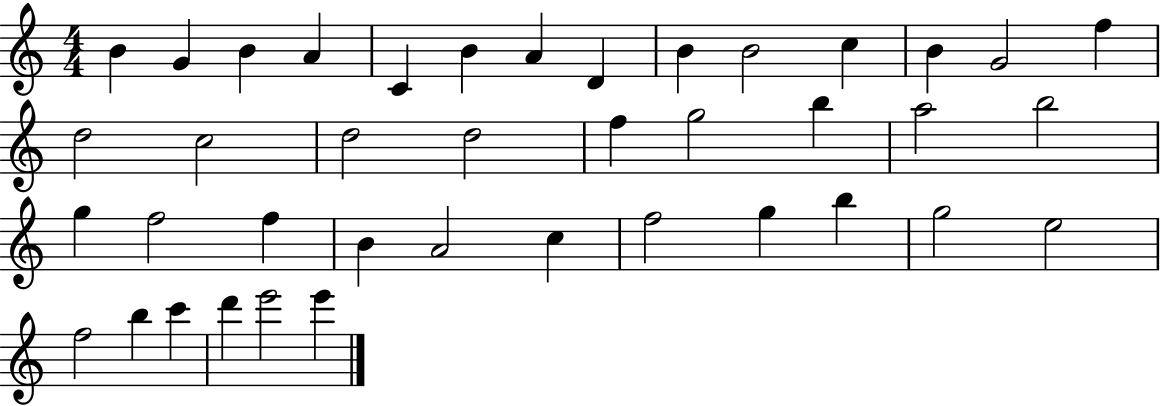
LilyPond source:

{
  \clef treble
  \numericTimeSignature
  \time 4/4
  \key c \major
  b'4 g'4 b'4 a'4 | c'4 b'4 a'4 d'4 | b'4 b'2 c''4 | b'4 g'2 f''4 | \break d''2 c''2 | d''2 d''2 | f''4 g''2 b''4 | a''2 b''2 | \break g''4 f''2 f''4 | b'4 a'2 c''4 | f''2 g''4 b''4 | g''2 e''2 | \break f''2 b''4 c'''4 | d'''4 e'''2 e'''4 | \bar "|."
}